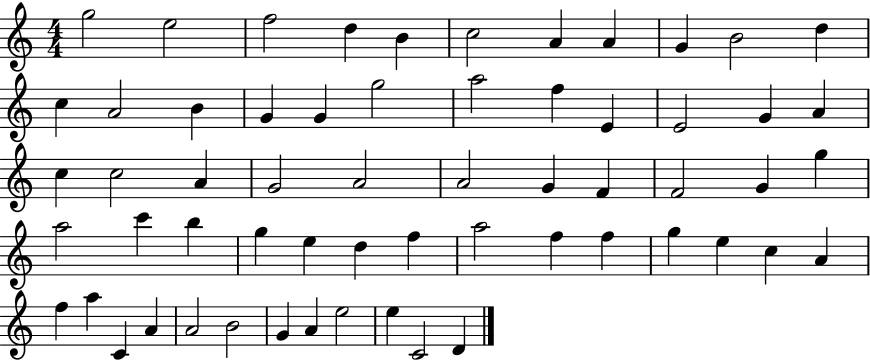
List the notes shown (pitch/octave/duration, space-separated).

G5/h E5/h F5/h D5/q B4/q C5/h A4/q A4/q G4/q B4/h D5/q C5/q A4/h B4/q G4/q G4/q G5/h A5/h F5/q E4/q E4/h G4/q A4/q C5/q C5/h A4/q G4/h A4/h A4/h G4/q F4/q F4/h G4/q G5/q A5/h C6/q B5/q G5/q E5/q D5/q F5/q A5/h F5/q F5/q G5/q E5/q C5/q A4/q F5/q A5/q C4/q A4/q A4/h B4/h G4/q A4/q E5/h E5/q C4/h D4/q